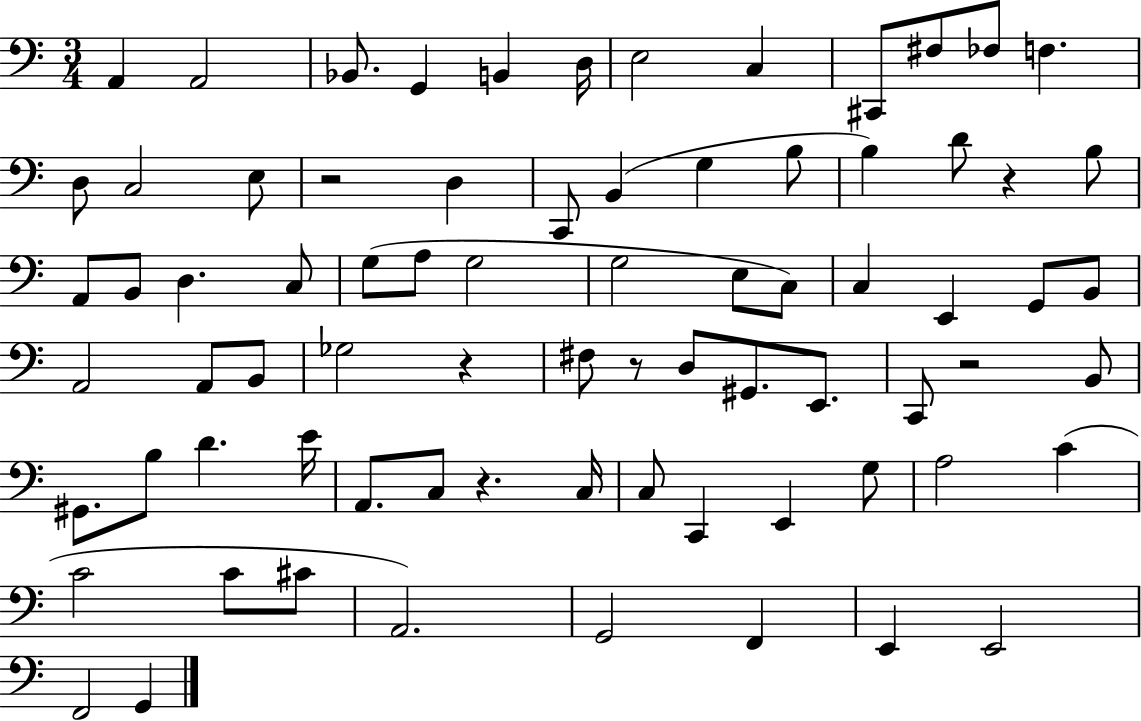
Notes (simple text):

A2/q A2/h Bb2/e. G2/q B2/q D3/s E3/h C3/q C#2/e F#3/e Fb3/e F3/q. D3/e C3/h E3/e R/h D3/q C2/e B2/q G3/q B3/e B3/q D4/e R/q B3/e A2/e B2/e D3/q. C3/e G3/e A3/e G3/h G3/h E3/e C3/e C3/q E2/q G2/e B2/e A2/h A2/e B2/e Gb3/h R/q F#3/e R/e D3/e G#2/e. E2/e. C2/e R/h B2/e G#2/e. B3/e D4/q. E4/s A2/e. C3/e R/q. C3/s C3/e C2/q E2/q G3/e A3/h C4/q C4/h C4/e C#4/e A2/h. G2/h F2/q E2/q E2/h F2/h G2/q